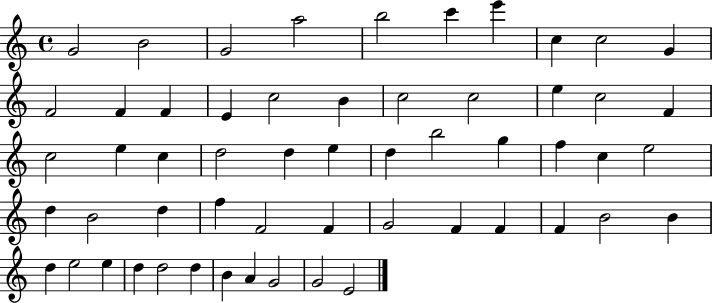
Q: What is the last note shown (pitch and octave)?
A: E4